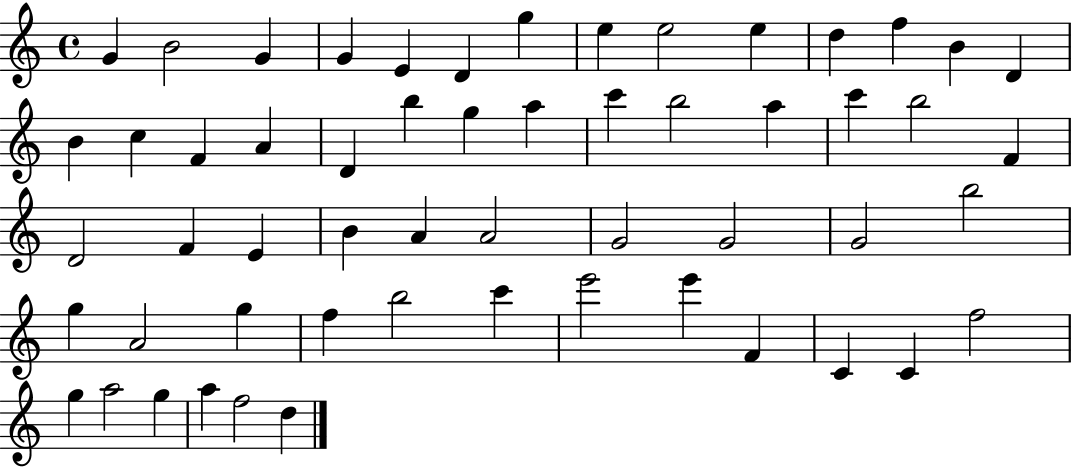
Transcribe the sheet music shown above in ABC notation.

X:1
T:
M:C
L:1/8
K:C
G2 B4 G2 | G2 E2 D2 g2 | e2 e4 e2 | d2 f2 B2 D2 |
B2 c2 F2 A2 | D2 b2 g2 a2 | c'2 b4 a2 | c'2 b4 F2 |
D4 F2 E2 | B2 A2 A4 | G4 G4 | G4 b4 |
g2 A4 g2 | f2 b4 c'2 | e'4 e'2 F2 | C2 C2 f4 |
g2 a4 g2 | a2 f4 d2 |]